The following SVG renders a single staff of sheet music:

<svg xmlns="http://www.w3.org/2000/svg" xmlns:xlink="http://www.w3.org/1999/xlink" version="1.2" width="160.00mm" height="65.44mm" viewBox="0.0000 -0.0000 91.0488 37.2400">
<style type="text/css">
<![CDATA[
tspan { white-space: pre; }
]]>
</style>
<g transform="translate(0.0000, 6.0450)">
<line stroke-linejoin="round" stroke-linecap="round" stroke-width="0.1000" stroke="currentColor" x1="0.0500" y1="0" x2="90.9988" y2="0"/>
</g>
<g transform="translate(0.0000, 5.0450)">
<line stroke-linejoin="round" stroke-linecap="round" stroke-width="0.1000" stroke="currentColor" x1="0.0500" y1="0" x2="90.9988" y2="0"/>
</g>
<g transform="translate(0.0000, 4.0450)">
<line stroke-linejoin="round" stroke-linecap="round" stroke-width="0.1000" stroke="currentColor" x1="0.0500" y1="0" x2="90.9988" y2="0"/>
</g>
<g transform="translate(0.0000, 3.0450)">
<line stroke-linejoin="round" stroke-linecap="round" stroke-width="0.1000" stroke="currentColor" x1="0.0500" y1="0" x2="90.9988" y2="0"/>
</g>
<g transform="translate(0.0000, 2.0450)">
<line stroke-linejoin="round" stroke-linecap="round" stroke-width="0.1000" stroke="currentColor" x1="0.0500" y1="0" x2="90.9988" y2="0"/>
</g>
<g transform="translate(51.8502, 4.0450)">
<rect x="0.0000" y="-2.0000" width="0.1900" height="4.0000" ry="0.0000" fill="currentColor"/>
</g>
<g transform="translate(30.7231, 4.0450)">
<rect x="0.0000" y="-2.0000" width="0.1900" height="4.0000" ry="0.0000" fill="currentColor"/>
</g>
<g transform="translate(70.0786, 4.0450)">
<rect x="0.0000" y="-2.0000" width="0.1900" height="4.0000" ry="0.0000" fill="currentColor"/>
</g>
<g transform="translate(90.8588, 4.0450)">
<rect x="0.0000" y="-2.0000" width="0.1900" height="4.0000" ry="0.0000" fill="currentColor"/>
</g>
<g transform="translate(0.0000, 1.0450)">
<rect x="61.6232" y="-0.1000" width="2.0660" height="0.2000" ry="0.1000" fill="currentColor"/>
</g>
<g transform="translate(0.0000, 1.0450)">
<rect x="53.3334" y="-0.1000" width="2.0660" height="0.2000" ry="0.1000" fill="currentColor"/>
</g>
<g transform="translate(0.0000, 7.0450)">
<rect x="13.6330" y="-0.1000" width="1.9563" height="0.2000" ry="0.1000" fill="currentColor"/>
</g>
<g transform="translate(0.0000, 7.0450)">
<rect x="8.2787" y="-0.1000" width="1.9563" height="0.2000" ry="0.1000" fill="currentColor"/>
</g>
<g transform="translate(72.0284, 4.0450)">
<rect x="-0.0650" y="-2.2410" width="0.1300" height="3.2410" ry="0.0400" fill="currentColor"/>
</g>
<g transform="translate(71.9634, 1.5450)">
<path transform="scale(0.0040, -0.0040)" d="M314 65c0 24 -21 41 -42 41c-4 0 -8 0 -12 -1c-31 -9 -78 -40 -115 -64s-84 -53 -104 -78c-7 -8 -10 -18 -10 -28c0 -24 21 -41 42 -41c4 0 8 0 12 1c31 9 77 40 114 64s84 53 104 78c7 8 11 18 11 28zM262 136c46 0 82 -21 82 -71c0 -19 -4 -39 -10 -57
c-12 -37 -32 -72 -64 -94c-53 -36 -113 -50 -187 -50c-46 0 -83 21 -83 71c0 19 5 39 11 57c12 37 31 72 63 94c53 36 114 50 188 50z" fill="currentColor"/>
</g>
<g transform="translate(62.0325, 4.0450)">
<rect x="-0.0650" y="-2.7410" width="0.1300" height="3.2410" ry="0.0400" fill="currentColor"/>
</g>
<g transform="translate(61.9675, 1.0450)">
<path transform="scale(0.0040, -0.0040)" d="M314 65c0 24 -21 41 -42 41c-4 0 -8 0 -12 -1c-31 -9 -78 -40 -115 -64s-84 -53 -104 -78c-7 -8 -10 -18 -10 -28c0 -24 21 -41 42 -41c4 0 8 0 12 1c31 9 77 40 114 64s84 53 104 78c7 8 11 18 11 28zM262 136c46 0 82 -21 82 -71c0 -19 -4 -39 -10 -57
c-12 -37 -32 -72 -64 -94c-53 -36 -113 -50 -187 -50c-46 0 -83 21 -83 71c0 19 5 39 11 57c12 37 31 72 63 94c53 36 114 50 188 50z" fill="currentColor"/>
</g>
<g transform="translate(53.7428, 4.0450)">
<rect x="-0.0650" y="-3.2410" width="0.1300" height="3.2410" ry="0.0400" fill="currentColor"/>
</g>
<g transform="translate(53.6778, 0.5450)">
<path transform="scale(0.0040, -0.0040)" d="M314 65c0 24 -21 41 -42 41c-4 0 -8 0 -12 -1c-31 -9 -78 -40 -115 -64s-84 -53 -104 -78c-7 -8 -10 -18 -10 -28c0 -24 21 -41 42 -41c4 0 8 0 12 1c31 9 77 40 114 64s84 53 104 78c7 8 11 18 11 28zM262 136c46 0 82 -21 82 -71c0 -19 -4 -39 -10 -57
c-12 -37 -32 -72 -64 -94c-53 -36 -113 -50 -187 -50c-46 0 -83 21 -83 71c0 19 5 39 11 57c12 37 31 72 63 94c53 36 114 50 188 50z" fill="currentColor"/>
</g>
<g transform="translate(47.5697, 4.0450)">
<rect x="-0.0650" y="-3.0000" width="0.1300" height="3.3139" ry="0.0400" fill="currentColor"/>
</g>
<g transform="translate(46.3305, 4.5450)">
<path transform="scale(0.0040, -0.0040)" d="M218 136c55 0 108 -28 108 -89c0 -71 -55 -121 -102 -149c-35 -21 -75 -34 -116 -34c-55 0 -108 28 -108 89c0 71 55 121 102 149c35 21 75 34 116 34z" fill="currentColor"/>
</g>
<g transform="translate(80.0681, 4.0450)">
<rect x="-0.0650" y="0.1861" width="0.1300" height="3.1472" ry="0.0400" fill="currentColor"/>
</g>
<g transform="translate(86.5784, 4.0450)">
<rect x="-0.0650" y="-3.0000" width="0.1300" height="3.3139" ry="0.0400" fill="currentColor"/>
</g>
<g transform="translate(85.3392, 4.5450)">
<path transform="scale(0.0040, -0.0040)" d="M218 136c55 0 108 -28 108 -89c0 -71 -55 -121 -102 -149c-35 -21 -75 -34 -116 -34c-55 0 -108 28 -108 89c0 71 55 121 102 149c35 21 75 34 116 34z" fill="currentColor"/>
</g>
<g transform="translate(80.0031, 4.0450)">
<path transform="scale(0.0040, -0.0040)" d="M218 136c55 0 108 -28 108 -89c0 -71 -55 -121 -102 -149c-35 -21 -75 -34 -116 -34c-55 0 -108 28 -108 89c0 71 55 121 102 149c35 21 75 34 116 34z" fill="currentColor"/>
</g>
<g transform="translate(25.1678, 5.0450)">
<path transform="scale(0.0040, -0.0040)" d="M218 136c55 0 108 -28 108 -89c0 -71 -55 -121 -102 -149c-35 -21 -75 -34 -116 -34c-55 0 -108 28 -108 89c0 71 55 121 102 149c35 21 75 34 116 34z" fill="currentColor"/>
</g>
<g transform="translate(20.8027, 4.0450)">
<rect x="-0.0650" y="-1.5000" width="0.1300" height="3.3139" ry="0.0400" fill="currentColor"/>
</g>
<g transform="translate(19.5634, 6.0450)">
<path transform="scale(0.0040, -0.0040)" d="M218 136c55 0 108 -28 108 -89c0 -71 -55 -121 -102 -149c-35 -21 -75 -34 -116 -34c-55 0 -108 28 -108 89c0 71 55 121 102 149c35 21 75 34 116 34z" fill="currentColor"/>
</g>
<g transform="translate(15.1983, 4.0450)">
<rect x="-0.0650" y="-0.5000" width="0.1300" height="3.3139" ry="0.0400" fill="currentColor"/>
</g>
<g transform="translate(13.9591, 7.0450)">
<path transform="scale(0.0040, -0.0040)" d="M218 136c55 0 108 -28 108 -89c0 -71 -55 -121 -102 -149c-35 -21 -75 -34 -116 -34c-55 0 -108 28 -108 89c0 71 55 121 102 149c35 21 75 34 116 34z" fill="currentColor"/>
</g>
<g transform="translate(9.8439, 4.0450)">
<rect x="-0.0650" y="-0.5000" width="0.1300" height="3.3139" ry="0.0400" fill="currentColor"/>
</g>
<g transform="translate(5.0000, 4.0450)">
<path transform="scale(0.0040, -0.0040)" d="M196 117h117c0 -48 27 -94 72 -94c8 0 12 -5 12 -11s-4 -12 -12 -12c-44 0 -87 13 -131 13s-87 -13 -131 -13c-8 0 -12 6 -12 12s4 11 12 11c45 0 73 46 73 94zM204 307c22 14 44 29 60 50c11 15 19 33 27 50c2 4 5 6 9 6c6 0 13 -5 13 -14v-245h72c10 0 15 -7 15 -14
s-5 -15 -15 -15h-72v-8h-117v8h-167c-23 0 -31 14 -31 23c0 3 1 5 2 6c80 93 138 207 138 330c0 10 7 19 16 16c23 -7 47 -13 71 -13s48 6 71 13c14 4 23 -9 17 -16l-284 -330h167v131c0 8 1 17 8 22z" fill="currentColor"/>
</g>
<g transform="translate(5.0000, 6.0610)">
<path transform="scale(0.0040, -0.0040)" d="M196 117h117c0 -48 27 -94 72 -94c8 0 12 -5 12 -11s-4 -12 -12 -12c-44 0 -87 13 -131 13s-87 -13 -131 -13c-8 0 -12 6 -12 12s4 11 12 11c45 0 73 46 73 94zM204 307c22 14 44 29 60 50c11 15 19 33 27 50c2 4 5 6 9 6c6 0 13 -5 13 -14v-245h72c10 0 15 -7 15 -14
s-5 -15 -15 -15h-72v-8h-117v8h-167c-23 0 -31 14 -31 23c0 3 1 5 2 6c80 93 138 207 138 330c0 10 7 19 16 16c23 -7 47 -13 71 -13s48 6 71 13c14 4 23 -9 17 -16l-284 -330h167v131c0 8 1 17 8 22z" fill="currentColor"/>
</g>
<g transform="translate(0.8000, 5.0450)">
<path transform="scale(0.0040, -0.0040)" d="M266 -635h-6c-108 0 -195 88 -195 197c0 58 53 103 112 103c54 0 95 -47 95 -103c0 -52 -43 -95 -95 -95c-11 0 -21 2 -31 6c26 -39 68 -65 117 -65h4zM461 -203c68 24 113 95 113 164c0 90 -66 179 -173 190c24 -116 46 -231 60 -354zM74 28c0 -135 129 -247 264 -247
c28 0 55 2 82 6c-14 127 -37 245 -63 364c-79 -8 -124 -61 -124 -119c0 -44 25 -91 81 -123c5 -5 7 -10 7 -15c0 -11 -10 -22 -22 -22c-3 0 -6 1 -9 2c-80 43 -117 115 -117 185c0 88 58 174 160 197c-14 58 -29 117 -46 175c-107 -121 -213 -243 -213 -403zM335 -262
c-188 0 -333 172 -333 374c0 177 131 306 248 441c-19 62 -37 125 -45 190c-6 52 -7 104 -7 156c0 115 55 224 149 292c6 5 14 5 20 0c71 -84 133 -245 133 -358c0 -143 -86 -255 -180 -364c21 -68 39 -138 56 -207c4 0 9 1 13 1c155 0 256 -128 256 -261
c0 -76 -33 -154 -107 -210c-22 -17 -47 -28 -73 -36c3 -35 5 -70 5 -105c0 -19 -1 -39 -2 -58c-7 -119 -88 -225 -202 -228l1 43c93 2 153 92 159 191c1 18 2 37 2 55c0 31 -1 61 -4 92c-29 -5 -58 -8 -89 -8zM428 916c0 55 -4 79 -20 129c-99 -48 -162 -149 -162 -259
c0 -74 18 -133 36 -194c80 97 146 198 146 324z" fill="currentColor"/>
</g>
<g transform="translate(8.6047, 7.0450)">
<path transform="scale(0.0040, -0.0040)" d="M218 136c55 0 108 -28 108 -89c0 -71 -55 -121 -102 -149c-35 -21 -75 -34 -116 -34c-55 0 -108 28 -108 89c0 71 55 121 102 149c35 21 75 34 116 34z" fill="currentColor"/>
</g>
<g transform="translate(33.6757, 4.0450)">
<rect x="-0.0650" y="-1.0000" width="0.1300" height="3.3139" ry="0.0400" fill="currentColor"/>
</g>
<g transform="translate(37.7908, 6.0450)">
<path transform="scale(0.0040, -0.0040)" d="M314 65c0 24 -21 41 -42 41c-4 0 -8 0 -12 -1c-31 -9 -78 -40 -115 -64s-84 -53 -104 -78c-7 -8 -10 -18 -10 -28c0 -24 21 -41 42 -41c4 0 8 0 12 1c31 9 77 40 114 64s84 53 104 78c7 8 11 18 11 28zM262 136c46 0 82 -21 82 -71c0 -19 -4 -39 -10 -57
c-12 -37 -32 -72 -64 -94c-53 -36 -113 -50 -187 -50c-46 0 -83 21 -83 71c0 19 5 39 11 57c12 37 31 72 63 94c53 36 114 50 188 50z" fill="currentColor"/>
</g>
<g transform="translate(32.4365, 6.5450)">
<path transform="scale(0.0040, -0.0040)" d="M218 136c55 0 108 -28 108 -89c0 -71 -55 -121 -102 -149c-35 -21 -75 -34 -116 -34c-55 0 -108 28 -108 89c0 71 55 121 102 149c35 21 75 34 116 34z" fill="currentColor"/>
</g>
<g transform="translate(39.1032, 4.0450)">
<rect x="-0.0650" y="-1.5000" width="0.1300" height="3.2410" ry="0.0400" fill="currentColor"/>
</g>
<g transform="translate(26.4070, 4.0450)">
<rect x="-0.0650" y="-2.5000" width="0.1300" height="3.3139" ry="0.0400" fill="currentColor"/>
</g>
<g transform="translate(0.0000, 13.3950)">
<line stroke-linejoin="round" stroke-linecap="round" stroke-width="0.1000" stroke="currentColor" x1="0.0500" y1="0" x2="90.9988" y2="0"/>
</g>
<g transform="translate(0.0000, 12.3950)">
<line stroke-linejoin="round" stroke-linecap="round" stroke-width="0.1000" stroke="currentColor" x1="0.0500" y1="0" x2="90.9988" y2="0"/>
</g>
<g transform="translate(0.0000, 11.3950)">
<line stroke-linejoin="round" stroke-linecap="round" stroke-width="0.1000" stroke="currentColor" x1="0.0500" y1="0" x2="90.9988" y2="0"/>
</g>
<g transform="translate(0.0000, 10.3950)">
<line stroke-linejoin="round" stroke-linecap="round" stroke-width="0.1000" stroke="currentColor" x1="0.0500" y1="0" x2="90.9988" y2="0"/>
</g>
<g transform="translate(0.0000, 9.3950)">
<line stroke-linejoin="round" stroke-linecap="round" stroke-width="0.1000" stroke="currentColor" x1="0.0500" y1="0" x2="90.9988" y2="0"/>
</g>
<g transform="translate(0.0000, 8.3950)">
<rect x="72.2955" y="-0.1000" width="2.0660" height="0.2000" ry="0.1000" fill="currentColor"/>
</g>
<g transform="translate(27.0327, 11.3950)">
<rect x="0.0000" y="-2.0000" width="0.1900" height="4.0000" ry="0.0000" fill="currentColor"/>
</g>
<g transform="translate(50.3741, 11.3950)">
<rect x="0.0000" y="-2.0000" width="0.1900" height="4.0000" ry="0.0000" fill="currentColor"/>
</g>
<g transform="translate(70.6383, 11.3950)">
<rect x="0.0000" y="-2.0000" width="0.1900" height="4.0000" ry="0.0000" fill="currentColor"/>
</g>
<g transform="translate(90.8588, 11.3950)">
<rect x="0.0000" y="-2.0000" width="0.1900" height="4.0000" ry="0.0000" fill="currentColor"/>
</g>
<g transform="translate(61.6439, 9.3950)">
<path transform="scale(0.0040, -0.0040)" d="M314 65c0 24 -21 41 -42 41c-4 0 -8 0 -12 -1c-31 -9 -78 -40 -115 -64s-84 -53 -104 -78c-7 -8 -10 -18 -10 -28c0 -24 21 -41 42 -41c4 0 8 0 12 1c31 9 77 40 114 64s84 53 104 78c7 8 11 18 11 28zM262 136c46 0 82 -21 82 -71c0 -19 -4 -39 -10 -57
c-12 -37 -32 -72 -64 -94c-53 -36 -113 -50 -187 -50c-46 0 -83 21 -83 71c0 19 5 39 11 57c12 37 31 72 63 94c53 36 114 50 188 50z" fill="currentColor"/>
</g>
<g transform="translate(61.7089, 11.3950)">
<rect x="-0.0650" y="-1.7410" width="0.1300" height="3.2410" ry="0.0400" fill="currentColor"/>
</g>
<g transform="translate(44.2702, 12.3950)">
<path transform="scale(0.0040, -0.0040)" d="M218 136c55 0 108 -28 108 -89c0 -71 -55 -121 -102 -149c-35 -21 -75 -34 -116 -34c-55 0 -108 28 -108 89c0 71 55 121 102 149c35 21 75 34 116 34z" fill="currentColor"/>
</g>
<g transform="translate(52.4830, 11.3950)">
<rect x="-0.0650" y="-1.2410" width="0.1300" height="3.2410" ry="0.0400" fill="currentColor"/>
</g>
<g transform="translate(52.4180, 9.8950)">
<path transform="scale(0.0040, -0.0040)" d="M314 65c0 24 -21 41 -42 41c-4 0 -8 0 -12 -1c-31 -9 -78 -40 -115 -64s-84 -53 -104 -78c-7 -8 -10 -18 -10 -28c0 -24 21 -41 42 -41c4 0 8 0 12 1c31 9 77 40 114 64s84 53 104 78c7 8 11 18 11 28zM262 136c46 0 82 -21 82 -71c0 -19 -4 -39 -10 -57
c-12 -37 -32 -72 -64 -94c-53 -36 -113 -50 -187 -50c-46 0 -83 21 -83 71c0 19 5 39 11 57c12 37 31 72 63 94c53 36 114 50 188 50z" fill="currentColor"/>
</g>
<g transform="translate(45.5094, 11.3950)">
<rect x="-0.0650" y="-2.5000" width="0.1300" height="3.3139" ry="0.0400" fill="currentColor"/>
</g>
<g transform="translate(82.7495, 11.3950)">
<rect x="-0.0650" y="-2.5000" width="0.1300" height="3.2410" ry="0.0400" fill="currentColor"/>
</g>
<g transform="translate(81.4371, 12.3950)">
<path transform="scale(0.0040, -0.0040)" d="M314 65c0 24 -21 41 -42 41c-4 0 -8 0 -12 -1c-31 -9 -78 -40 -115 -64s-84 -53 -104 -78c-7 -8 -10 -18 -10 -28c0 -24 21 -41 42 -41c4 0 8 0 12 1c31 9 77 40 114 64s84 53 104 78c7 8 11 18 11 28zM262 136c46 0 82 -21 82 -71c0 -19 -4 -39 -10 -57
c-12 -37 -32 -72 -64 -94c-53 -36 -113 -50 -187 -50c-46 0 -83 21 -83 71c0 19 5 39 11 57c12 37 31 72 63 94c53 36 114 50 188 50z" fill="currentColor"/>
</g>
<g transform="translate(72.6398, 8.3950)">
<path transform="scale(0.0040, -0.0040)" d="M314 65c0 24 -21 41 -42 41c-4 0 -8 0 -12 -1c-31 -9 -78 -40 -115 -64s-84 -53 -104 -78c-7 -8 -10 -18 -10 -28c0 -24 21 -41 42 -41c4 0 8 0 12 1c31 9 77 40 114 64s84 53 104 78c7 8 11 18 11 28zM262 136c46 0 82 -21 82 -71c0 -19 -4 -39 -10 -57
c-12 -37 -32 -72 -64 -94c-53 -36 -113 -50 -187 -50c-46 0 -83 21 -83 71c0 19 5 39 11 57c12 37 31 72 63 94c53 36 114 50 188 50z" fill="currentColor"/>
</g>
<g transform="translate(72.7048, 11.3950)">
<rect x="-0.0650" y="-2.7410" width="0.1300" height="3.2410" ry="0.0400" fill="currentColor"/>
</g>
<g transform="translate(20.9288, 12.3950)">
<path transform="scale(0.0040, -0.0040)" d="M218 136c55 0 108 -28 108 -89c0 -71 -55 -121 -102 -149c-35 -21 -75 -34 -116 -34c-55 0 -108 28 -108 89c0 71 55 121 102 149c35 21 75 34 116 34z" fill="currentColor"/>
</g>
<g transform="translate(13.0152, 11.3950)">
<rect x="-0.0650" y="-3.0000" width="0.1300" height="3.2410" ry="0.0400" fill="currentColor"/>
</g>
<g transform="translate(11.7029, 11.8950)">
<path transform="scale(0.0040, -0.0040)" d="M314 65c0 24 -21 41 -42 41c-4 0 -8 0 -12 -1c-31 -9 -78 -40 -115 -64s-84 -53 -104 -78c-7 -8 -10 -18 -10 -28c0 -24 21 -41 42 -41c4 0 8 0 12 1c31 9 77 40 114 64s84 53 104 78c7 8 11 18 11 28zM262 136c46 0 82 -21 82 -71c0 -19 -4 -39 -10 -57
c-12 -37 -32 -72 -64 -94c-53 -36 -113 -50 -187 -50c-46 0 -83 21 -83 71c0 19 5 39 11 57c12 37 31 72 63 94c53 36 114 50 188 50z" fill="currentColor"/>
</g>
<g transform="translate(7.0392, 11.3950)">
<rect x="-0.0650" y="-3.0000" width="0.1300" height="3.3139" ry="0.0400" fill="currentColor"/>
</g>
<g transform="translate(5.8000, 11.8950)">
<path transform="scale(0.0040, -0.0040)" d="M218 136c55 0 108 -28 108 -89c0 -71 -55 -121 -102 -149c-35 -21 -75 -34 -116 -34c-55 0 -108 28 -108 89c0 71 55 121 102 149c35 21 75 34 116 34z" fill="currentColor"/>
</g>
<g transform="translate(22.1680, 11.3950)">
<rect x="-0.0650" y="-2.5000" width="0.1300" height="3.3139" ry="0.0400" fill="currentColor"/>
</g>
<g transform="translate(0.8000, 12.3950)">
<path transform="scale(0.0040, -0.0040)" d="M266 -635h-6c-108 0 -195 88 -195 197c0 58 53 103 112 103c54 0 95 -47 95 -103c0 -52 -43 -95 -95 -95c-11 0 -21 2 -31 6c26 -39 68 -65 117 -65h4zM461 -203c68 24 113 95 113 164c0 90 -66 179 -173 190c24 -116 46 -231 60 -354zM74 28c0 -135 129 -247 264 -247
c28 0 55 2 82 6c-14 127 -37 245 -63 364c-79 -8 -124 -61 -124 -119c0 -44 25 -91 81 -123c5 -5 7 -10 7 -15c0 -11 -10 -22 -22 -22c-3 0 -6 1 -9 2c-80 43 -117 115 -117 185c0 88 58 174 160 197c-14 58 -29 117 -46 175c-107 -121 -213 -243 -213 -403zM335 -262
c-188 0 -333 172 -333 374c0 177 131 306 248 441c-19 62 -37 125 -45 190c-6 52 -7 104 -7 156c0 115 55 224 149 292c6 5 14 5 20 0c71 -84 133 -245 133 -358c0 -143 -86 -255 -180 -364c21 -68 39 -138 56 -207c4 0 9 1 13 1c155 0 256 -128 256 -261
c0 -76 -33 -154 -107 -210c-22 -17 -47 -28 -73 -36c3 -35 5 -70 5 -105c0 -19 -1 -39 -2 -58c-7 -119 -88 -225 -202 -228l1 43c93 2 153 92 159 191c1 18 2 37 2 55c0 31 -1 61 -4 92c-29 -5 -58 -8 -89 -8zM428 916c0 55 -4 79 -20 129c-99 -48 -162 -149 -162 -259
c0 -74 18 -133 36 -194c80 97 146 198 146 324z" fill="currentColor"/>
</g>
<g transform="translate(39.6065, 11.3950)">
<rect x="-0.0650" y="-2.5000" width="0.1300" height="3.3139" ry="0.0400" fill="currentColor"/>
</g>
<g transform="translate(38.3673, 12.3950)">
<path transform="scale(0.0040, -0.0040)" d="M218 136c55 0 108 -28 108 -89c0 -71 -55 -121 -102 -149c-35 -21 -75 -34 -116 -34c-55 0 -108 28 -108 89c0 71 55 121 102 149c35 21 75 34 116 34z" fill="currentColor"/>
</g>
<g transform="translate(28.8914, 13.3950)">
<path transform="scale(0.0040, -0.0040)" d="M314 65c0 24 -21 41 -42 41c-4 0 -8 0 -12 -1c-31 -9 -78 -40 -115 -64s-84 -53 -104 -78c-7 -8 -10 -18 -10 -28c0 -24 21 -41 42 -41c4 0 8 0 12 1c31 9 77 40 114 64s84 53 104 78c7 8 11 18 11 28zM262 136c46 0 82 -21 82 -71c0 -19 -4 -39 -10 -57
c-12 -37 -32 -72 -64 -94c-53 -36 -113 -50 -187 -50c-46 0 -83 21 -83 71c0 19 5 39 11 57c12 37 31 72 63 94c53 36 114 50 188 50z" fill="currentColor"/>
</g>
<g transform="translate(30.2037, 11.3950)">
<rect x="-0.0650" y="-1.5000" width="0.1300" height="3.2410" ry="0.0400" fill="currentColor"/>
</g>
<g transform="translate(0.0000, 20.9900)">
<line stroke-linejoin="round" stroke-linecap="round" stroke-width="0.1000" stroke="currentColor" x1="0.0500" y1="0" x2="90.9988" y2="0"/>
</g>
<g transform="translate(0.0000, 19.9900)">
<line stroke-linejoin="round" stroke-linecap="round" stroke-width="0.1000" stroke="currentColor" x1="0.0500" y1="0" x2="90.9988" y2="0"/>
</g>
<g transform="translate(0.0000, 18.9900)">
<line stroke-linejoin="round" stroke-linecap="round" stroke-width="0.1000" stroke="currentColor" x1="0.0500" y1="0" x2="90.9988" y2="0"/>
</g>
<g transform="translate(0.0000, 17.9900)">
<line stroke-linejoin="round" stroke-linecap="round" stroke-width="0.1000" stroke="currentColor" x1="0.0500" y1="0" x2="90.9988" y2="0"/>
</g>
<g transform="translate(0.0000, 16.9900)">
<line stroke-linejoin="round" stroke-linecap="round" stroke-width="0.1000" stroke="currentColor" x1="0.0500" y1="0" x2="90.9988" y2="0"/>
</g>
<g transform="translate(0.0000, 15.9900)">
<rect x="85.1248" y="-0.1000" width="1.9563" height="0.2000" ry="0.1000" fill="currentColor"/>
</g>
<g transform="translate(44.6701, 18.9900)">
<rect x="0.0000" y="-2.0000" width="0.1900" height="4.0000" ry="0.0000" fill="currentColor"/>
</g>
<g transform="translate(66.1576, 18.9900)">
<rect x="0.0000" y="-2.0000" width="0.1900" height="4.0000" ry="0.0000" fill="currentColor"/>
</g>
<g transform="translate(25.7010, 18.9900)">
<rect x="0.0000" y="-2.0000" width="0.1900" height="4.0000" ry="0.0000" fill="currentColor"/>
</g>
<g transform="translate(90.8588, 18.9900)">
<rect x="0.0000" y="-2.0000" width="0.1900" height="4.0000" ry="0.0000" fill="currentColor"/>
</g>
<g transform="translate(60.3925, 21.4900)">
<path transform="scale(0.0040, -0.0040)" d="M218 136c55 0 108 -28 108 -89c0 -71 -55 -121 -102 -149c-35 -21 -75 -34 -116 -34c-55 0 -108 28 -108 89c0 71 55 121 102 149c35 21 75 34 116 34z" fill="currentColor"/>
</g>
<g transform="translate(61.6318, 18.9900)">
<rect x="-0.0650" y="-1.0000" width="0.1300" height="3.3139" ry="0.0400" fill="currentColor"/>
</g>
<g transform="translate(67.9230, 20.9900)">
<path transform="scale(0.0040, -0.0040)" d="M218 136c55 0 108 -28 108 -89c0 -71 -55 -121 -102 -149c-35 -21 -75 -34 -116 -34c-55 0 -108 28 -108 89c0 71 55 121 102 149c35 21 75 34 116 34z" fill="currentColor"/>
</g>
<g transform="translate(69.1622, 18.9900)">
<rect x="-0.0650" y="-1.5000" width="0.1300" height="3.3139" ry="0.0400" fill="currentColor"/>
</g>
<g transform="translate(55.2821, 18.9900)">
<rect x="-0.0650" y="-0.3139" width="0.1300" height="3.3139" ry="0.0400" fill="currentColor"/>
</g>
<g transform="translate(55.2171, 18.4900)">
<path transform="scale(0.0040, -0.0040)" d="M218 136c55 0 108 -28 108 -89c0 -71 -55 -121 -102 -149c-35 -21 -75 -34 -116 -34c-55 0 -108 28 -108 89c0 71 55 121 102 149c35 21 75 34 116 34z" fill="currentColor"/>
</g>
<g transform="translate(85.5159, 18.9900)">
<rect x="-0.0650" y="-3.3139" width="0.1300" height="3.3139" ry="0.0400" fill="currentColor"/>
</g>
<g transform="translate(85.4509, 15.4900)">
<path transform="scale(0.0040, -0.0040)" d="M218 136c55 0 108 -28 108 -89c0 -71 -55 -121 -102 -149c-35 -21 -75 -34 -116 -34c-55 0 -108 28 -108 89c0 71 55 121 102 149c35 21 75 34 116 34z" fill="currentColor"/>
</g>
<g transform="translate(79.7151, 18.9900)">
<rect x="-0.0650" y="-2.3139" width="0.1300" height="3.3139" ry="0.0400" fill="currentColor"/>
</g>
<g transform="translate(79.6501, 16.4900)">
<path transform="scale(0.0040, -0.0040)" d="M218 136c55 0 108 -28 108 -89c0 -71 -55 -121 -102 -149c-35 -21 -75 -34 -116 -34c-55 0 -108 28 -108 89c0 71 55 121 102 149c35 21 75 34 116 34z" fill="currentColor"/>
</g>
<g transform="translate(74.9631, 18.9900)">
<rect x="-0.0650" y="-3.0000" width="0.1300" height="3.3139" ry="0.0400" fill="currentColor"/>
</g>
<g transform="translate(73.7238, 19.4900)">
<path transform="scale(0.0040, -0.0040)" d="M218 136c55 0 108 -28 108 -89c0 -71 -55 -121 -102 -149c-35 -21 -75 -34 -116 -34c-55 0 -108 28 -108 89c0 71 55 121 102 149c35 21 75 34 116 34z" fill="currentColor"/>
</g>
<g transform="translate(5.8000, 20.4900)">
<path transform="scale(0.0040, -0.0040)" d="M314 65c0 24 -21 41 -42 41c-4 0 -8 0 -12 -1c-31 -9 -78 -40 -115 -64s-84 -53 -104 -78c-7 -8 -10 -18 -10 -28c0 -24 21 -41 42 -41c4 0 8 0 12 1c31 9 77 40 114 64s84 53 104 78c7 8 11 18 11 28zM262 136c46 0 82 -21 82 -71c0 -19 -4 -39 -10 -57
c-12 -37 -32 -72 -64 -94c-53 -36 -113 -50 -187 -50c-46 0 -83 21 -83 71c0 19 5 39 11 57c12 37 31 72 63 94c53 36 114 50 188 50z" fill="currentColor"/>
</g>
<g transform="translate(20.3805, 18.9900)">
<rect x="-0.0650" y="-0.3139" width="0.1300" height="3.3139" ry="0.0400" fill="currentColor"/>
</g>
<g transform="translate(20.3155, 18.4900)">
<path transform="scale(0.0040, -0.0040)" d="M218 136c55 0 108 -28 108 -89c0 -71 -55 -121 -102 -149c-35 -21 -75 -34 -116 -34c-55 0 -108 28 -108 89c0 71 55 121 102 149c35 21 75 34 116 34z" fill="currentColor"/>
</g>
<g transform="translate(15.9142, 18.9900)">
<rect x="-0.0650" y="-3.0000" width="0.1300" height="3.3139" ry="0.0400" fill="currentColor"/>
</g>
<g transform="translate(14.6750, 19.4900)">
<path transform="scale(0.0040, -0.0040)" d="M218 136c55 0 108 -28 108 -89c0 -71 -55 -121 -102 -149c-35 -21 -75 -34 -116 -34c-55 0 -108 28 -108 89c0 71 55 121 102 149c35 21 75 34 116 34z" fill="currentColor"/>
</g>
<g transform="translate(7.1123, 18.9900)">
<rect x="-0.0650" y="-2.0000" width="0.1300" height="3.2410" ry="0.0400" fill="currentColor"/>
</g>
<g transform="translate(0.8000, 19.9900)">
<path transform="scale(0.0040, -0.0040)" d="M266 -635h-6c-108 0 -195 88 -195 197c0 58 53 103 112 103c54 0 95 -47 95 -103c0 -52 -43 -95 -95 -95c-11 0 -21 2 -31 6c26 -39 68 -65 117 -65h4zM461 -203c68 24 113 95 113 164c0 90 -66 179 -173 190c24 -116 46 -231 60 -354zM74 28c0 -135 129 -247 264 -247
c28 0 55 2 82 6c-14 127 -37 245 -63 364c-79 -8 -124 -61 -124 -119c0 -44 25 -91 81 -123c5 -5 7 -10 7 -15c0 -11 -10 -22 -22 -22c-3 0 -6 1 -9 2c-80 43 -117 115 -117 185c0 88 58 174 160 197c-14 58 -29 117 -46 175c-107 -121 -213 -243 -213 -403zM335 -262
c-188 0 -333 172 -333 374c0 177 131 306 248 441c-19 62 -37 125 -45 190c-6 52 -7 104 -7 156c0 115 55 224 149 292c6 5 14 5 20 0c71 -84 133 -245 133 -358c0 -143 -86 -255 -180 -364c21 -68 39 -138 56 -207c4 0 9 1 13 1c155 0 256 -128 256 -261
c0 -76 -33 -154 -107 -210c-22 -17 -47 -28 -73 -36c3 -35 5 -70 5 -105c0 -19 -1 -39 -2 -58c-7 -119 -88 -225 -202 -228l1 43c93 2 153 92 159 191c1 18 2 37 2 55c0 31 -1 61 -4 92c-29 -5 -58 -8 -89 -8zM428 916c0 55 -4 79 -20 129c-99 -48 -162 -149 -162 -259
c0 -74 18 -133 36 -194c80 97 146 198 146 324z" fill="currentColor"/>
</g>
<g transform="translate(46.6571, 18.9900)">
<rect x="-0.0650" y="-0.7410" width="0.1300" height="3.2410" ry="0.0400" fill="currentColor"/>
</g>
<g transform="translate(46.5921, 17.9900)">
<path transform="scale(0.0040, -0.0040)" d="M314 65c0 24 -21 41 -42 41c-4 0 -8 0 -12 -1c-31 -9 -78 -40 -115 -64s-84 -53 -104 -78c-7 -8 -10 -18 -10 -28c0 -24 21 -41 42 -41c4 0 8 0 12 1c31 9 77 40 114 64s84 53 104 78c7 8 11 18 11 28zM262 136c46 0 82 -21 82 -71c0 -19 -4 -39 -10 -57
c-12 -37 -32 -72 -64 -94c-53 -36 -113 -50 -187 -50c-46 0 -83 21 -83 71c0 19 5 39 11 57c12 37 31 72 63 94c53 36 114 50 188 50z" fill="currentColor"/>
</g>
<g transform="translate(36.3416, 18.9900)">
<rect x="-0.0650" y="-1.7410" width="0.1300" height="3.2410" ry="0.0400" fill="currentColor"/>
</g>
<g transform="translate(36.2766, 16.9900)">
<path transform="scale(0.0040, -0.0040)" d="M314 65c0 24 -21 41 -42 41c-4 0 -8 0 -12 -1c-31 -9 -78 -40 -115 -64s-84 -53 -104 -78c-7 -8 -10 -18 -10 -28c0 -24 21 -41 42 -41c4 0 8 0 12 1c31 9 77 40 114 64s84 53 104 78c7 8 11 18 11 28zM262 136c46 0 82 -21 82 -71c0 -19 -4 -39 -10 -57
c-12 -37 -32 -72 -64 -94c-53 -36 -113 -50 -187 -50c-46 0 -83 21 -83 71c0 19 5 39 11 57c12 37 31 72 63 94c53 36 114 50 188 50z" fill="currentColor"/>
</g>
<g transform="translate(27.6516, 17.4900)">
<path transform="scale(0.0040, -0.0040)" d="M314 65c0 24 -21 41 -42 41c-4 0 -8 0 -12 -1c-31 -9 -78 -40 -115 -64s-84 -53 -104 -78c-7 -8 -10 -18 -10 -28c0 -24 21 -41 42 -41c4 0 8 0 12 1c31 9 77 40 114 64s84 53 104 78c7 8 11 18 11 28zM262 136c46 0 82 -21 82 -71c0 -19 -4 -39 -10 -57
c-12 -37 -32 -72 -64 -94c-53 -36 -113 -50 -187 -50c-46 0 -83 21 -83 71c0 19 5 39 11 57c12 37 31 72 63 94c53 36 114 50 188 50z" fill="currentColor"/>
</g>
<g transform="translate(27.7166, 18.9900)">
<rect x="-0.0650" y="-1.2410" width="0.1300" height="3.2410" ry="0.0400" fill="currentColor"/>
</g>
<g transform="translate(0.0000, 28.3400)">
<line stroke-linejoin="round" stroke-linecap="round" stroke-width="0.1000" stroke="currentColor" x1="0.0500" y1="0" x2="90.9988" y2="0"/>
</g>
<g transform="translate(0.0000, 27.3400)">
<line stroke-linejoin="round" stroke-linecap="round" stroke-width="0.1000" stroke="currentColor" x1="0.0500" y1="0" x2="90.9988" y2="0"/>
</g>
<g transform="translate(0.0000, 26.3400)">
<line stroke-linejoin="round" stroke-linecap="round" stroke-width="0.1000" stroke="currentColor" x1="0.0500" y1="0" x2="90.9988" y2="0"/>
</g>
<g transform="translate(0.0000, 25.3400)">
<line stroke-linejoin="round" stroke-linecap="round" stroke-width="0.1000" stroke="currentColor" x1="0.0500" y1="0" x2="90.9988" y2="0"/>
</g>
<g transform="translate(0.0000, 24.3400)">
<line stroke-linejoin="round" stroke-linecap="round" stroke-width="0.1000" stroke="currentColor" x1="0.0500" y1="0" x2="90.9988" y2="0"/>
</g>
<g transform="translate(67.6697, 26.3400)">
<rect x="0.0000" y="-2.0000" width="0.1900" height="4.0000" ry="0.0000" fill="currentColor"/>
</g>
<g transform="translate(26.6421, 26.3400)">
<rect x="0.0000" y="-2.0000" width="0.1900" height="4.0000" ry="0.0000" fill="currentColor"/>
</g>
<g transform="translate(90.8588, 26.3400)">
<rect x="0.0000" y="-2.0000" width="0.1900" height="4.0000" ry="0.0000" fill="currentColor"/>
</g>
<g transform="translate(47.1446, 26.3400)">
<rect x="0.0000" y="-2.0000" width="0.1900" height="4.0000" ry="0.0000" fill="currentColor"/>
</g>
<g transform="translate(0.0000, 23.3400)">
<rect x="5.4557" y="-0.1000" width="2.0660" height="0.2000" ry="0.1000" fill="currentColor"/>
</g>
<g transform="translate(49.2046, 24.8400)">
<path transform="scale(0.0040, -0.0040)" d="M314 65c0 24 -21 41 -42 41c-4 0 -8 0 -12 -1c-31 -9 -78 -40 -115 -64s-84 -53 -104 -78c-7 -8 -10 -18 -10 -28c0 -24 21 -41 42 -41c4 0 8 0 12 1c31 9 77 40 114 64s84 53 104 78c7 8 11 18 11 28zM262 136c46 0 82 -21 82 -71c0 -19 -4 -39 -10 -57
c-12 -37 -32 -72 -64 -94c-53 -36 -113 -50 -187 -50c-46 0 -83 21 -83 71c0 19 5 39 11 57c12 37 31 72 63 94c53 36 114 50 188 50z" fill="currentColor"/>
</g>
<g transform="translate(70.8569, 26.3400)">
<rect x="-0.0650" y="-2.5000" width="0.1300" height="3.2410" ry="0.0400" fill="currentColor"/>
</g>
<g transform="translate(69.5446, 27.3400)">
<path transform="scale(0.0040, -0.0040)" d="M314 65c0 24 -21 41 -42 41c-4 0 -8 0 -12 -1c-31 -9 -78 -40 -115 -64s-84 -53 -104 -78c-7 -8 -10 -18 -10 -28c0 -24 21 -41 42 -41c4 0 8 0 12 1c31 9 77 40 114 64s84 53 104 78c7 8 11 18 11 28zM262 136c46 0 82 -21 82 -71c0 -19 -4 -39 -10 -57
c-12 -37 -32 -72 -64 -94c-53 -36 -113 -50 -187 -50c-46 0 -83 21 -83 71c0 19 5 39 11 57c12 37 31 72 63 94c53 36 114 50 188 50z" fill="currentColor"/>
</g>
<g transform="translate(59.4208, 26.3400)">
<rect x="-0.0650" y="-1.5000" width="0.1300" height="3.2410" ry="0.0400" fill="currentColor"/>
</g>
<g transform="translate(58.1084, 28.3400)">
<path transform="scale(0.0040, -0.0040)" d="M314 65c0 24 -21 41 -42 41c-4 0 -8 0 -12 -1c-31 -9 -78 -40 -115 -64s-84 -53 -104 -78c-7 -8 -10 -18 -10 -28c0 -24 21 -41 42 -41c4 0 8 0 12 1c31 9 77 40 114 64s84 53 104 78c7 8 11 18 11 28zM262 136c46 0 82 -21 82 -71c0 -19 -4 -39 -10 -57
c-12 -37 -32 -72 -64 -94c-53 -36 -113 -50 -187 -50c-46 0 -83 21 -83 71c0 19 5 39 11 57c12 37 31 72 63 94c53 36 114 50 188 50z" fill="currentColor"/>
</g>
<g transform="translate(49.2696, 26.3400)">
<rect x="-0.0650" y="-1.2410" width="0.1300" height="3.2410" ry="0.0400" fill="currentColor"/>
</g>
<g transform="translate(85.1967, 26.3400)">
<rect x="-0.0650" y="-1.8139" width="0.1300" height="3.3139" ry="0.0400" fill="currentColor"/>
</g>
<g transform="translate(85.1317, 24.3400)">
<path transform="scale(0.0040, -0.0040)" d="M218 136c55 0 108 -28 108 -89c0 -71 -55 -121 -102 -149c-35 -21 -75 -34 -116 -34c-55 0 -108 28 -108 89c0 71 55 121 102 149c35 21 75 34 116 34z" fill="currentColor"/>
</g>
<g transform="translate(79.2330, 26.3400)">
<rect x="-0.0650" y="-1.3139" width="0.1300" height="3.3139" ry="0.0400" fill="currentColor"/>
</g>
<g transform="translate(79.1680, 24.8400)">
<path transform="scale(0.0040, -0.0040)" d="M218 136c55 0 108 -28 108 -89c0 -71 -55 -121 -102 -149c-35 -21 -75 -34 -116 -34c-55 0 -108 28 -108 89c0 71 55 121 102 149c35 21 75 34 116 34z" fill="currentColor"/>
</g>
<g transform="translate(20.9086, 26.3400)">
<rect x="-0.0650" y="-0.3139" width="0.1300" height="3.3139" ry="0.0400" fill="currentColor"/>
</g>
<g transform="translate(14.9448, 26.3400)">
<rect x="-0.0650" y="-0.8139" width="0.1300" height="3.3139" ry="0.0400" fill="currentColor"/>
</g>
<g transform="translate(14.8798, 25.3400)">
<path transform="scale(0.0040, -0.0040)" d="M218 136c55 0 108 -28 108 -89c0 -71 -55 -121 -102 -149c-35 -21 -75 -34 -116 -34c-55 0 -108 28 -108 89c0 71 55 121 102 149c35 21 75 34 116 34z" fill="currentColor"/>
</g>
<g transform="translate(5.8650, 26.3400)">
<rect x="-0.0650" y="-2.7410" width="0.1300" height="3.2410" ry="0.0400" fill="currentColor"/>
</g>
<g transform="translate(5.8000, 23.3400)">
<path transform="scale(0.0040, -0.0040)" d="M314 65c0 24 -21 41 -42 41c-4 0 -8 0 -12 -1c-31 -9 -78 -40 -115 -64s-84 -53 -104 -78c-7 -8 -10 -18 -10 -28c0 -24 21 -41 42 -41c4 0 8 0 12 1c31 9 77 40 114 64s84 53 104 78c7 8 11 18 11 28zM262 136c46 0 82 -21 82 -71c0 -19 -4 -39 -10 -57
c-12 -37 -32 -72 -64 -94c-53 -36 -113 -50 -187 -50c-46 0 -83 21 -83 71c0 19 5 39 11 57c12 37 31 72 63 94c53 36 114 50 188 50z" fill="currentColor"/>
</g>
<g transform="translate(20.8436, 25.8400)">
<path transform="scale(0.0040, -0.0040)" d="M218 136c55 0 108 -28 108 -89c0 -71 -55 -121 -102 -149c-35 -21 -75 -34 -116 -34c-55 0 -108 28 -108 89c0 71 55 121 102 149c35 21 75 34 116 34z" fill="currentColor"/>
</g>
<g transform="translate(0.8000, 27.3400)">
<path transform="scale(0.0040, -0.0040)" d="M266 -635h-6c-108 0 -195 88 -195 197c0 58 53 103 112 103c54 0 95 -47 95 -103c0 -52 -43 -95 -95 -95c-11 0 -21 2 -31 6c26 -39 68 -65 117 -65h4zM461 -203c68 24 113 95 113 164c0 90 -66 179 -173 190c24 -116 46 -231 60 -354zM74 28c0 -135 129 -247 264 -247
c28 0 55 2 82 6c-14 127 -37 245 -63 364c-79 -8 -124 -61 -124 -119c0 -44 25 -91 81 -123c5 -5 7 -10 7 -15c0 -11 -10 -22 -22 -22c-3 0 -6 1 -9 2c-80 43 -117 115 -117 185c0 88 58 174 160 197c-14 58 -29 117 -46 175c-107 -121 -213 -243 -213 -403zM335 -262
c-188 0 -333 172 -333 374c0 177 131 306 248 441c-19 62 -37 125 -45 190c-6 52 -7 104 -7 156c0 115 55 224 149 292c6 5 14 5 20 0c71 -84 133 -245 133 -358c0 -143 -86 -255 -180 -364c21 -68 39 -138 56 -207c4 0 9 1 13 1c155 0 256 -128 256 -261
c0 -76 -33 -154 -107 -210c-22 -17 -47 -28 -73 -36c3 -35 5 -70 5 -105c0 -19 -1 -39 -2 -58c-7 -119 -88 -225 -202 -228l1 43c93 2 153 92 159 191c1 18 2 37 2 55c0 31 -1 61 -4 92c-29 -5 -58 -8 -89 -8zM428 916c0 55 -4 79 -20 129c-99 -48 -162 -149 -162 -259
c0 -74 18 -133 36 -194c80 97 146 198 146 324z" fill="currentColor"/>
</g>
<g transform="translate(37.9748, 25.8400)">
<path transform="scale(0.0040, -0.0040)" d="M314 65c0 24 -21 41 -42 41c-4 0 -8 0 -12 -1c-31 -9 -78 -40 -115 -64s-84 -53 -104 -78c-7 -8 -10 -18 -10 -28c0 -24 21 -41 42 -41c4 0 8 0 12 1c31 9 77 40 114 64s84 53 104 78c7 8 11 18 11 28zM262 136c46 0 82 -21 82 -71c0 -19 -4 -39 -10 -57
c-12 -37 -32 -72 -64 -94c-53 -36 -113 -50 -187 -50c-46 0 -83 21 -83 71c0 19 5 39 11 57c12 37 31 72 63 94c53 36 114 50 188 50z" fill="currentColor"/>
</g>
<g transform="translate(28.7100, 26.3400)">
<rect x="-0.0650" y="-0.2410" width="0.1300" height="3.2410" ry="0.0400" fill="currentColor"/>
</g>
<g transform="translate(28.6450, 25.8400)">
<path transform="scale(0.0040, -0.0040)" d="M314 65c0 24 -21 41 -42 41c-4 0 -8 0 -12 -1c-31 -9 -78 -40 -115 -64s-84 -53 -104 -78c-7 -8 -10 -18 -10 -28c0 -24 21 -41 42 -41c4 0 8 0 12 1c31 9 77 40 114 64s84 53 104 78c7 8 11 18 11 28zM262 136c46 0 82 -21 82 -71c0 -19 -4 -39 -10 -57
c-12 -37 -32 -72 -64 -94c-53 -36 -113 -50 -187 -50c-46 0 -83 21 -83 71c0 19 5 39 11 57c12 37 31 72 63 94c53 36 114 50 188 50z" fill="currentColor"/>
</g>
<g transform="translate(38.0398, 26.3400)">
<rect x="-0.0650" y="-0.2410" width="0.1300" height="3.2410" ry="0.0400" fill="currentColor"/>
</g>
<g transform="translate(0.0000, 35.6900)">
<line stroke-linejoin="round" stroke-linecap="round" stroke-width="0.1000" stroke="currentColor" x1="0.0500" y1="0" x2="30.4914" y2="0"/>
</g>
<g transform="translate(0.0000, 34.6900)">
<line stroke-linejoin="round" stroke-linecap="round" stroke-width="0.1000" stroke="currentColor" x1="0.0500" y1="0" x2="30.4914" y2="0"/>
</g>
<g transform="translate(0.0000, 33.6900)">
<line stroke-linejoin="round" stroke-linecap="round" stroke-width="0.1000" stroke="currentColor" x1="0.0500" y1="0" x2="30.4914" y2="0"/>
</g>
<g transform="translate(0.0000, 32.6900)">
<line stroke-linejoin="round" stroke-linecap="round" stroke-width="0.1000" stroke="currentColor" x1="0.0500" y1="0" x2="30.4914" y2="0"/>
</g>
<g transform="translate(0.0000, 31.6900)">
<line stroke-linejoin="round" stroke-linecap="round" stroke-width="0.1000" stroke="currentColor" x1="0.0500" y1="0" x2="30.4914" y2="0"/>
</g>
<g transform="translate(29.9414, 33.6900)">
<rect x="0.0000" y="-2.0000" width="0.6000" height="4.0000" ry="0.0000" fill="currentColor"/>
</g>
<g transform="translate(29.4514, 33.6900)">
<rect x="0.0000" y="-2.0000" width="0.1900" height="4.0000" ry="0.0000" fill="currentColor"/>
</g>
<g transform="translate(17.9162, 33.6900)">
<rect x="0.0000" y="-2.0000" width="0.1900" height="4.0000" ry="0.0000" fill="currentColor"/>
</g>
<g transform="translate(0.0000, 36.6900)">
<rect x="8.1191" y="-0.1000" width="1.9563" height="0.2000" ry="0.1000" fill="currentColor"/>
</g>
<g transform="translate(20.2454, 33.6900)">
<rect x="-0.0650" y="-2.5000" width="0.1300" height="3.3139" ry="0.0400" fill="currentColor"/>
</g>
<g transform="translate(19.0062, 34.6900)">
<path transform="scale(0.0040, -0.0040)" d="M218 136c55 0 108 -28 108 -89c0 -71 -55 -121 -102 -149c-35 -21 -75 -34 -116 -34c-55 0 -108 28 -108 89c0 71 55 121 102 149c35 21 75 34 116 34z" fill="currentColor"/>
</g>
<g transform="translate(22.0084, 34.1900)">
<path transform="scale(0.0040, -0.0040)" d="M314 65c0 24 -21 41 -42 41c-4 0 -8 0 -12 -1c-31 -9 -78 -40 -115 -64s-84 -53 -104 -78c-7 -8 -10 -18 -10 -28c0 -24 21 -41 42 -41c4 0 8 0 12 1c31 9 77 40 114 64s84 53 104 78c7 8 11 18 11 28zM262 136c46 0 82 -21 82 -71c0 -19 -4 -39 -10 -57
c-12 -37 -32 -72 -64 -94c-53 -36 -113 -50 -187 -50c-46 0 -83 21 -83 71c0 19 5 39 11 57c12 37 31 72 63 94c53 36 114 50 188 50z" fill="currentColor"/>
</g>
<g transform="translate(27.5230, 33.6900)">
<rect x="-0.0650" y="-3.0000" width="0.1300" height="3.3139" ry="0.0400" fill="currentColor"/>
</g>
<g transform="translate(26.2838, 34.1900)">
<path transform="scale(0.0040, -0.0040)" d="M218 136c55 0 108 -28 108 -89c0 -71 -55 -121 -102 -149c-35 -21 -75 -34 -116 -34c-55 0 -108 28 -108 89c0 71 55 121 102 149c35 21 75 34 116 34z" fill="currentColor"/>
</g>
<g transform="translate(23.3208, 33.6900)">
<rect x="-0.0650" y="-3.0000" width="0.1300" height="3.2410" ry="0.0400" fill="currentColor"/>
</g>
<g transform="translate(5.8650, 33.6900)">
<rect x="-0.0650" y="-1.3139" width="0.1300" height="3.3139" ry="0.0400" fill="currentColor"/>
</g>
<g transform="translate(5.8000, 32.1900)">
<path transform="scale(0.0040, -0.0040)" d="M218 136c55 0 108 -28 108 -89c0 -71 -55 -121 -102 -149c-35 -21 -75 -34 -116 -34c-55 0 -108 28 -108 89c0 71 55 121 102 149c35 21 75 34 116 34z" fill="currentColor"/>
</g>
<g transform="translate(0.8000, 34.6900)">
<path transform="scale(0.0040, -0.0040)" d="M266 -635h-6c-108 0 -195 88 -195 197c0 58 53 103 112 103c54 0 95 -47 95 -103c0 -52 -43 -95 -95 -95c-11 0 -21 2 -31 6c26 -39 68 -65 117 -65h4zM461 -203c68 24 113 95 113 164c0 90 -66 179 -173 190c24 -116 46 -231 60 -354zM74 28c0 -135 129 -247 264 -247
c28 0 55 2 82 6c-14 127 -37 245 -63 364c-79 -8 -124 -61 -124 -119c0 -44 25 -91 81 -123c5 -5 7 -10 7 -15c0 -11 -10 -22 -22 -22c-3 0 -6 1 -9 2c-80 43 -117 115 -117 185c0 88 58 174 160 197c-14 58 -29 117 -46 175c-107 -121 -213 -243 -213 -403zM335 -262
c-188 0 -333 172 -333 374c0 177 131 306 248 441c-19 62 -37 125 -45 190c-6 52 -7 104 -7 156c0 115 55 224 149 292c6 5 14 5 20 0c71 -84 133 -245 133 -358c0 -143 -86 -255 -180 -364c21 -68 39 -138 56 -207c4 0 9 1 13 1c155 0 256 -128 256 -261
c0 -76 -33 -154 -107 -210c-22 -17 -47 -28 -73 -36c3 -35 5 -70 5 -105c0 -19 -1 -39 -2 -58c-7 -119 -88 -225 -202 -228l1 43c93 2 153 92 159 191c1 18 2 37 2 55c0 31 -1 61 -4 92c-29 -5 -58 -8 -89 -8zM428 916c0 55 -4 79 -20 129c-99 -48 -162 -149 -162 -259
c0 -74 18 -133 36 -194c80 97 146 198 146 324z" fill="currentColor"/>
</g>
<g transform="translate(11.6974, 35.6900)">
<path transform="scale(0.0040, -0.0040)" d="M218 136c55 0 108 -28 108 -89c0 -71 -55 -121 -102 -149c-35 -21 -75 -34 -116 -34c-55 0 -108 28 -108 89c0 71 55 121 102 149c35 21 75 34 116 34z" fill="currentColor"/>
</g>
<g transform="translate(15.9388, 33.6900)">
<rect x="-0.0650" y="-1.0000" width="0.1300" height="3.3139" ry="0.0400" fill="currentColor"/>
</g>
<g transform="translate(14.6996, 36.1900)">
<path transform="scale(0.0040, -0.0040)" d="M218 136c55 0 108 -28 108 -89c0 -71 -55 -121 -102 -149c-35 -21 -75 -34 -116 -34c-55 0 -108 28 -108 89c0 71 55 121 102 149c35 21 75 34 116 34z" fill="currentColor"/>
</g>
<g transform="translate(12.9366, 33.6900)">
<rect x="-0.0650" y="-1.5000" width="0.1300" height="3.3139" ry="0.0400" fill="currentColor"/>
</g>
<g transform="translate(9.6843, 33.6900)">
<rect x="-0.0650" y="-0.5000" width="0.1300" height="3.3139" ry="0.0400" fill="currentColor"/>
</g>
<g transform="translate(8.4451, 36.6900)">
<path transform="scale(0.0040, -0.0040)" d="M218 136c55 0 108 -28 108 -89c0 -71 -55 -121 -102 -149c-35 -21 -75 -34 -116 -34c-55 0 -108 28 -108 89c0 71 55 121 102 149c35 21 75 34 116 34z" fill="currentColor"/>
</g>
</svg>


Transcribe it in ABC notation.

X:1
T:
M:4/4
L:1/8
K:C
C2 C2 E2 G2 | D2 E4 A2 | b4 a4 | g4 B2 A2 |
A2 A4 G2 | E4 G2 G2 | e4 f4 | a4 G4 |
F4 A2 c2 | e4 f4 | d4 c2 D2 | E2 A2 g2 b2 |
a4 d2 c2 | c4 c4 | e4 E4 | G4 e2 f2 |
e2 C2 E2 D2 | G2 A4 A2 |]